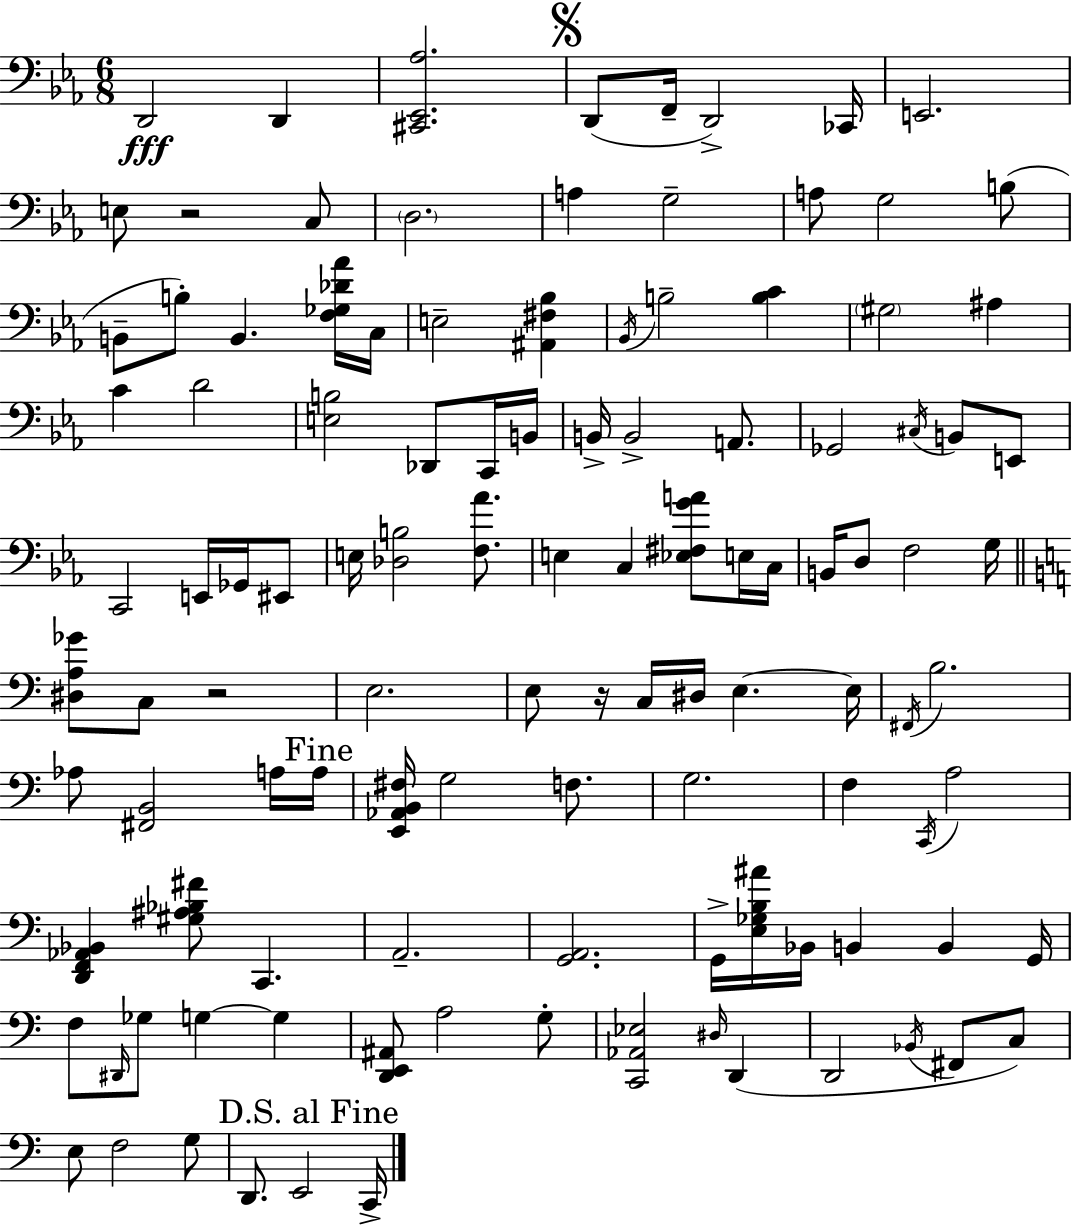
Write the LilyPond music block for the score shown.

{
  \clef bass
  \numericTimeSignature
  \time 6/8
  \key ees \major
  d,2\fff d,4 | <cis, ees, aes>2. | \mark \markup { \musicglyph "scripts.segno" } d,8( f,16-- d,2->) ces,16 | e,2. | \break e8 r2 c8 | \parenthesize d2. | a4 g2-- | a8 g2 b8( | \break b,8-- b8-.) b,4. <f ges des' aes'>16 c16 | e2-- <ais, fis bes>4 | \acciaccatura { bes,16 } b2-- <b c'>4 | \parenthesize gis2 ais4 | \break c'4 d'2 | <e b>2 des,8 c,16 b,16 | b,16-> b,2-> a,8. | ges,2 \acciaccatura { cis16 } b,8 e,8 | \break c,2 e,16 ges,16 eis,8 | e16 <des b>2 <f aes'>8. | e4 c4 <ees fis g' a'>8 e16 c16 | b,16 d8 f2 g16 | \break \bar "||" \break \key c \major <dis a ges'>8 c8 r2 | e2. | e8 r16 c16 dis16 e4.~ e16 | \acciaccatura { fis,16 } b2. | \break aes8 <fis, b,>2 a16 a16 | \once \override Score.RehearsalMark.break-visibility = #begin-of-line-invisible \once \override Score.RehearsalMark.self-alignment-X = #RIGHT \mark "Fine" <e, aes, b, fis>16 g2 f8. | g2. | f4 \acciaccatura { c,16 } a2 | \break <d, f, aes, bes,>4 <gis ais bes fis'>8 c,4. | a,2.-- | <g, a,>2. | g,16-> <e ges b ais'>16 bes,16 b,4 b,4 g,16 | \break f8 \grace { dis,16 } ges8 g4~ g4 | <d, e, ais,>8 a2 g8-. | <c, aes, ees>2 \grace { dis16 } d,4( | d,2 \acciaccatura { bes,16 } fis,8 c8) | \break e8 f2 g8 | d,8. e,2 c,16-> | \once \override Score.RehearsalMark.break-visibility = #begin-of-line-invisible \once \override Score.RehearsalMark.self-alignment-X = #RIGHT \mark "D.S. al Fine" \bar "|."
}